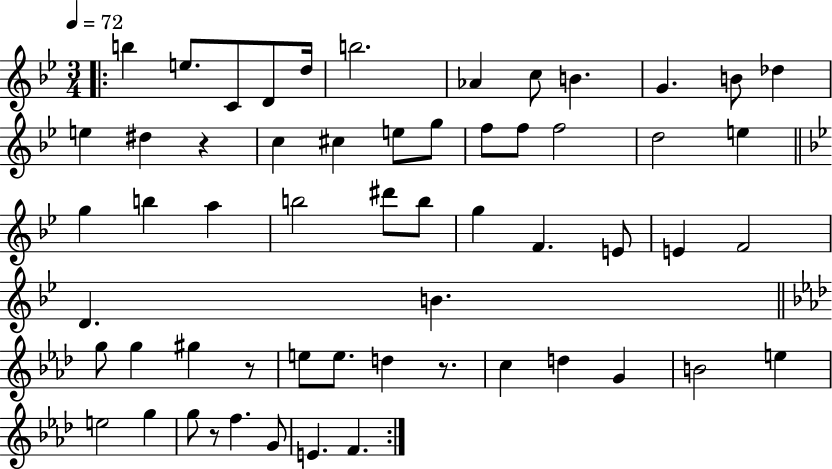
{
  \clef treble
  \numericTimeSignature
  \time 3/4
  \key bes \major
  \tempo 4 = 72
  \repeat volta 2 { \bar ".|:" b''4 e''8. c'8 d'8 d''16 | b''2. | aes'4 c''8 b'4. | g'4. b'8 des''4 | \break e''4 dis''4 r4 | c''4 cis''4 e''8 g''8 | f''8 f''8 f''2 | d''2 e''4 | \break \bar "||" \break \key g \minor g''4 b''4 a''4 | b''2 dis'''8 b''8 | g''4 f'4. e'8 | e'4 f'2 | \break d'4. b'4. | \bar "||" \break \key aes \major g''8 g''4 gis''4 r8 | e''8 e''8. d''4 r8. | c''4 d''4 g'4 | b'2 e''4 | \break e''2 g''4 | g''8 r8 f''4. g'8 | e'4. f'4. | }
}